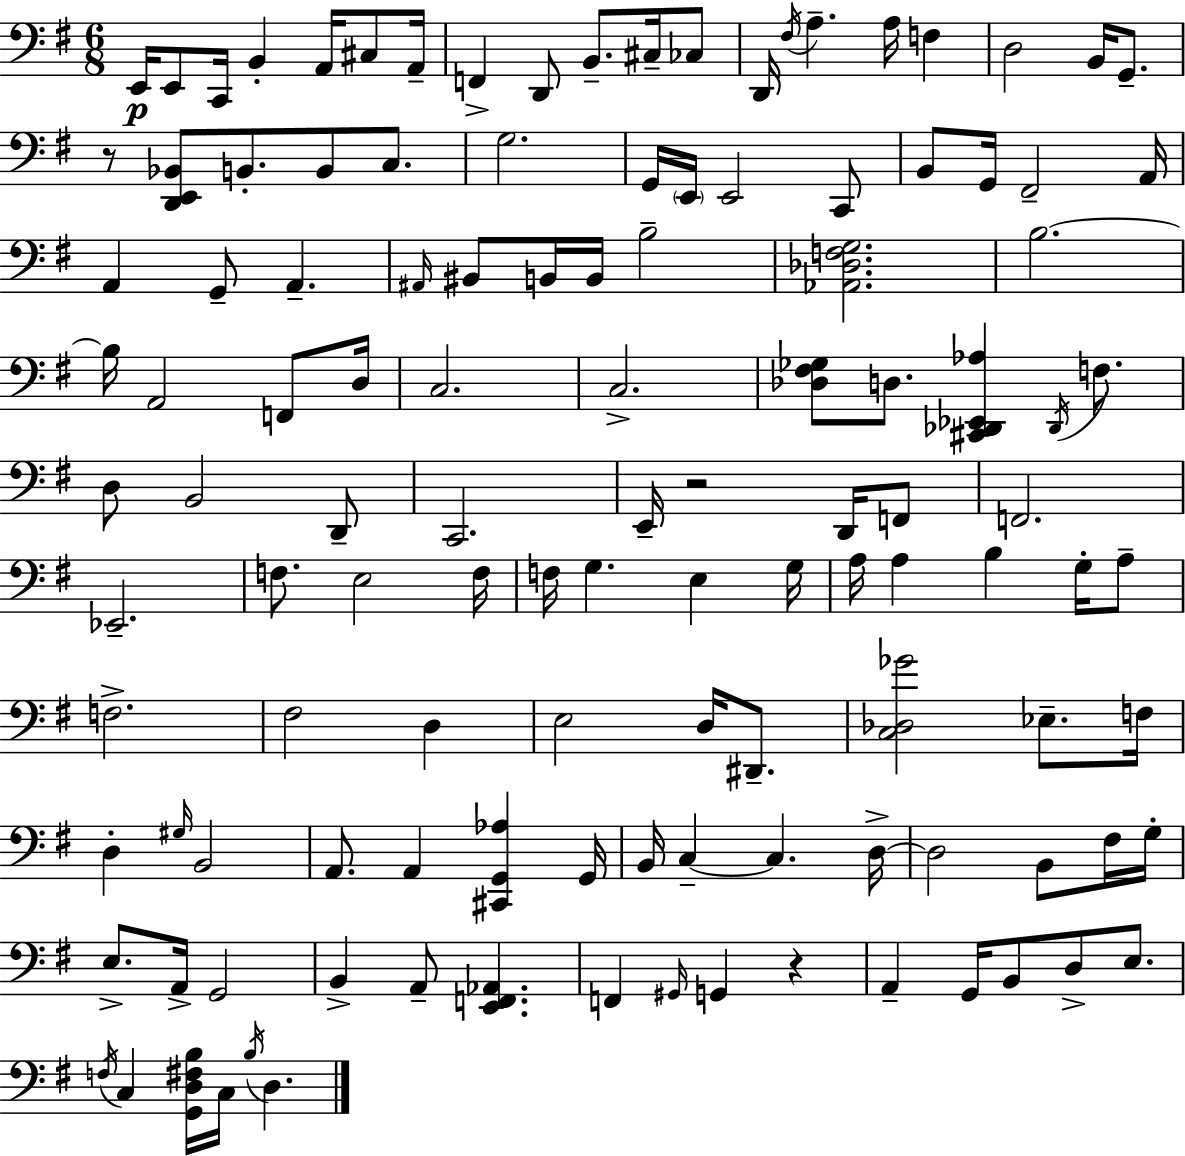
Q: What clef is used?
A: bass